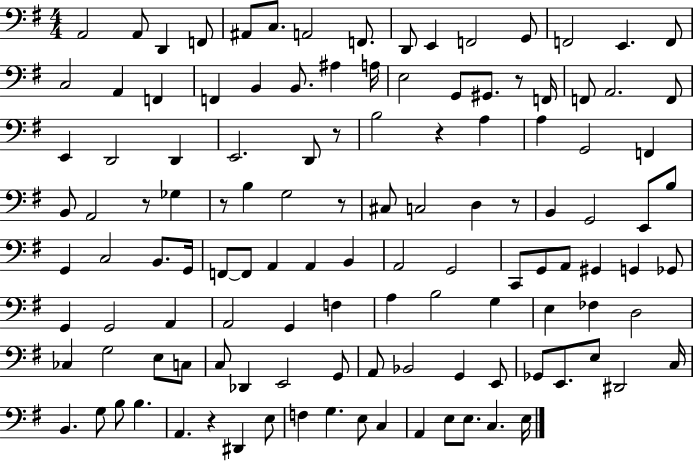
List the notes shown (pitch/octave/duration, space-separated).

A2/h A2/e D2/q F2/e A#2/e C3/e. A2/h F2/e. D2/e E2/q F2/h G2/e F2/h E2/q. F2/e C3/h A2/q F2/q F2/q B2/q B2/e. A#3/q A3/s E3/h G2/e G#2/e. R/e F2/s F2/e A2/h. F2/e E2/q D2/h D2/q E2/h. D2/e R/e B3/h R/q A3/q A3/q G2/h F2/q B2/e A2/h R/e Gb3/q R/e B3/q G3/h R/e C#3/e C3/h D3/q R/e B2/q G2/h E2/e B3/e G2/q C3/h B2/e. G2/s F2/e F2/e A2/q A2/q B2/q A2/h G2/h C2/e G2/e A2/e G#2/q G2/q Gb2/e G2/q G2/h A2/q A2/h G2/q F3/q A3/q B3/h G3/q E3/q Fb3/q D3/h Cb3/q G3/h E3/e C3/e C3/e Db2/q E2/h G2/e A2/e Bb2/h G2/q E2/e Gb2/e E2/e. E3/e D#2/h C3/s B2/q. G3/e B3/e B3/q. A2/q. R/q D#2/q E3/e F3/q G3/q. E3/e C3/q A2/q E3/e E3/e. C3/q. E3/s